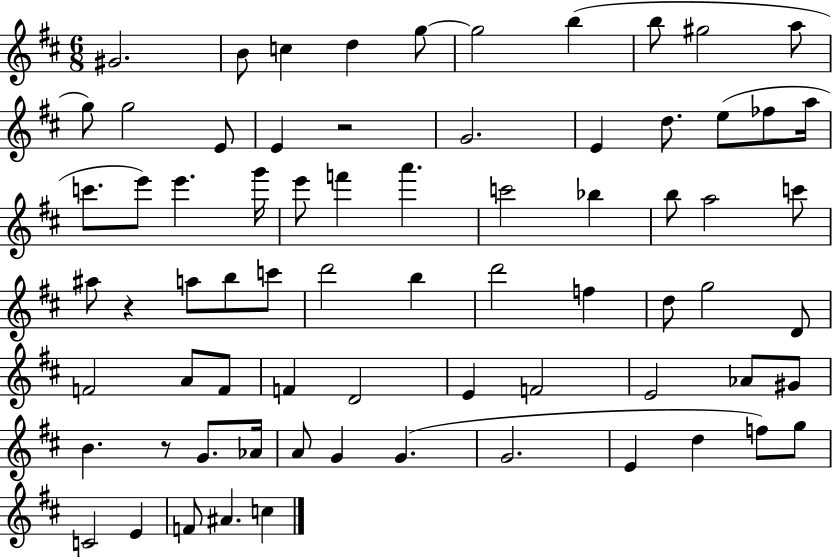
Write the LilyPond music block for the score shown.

{
  \clef treble
  \numericTimeSignature
  \time 6/8
  \key d \major
  gis'2. | b'8 c''4 d''4 g''8~ | g''2 b''4( | b''8 gis''2 a''8 | \break g''8) g''2 e'8 | e'4 r2 | g'2. | e'4 d''8. e''8( fes''8 a''16 | \break c'''8. e'''8) e'''4. g'''16 | e'''8 f'''4 a'''4. | c'''2 bes''4 | b''8 a''2 c'''8 | \break ais''8 r4 a''8 b''8 c'''8 | d'''2 b''4 | d'''2 f''4 | d''8 g''2 d'8 | \break f'2 a'8 f'8 | f'4 d'2 | e'4 f'2 | e'2 aes'8 gis'8 | \break b'4. r8 g'8. aes'16 | a'8 g'4 g'4.( | g'2. | e'4 d''4 f''8) g''8 | \break c'2 e'4 | f'8 ais'4. c''4 | \bar "|."
}